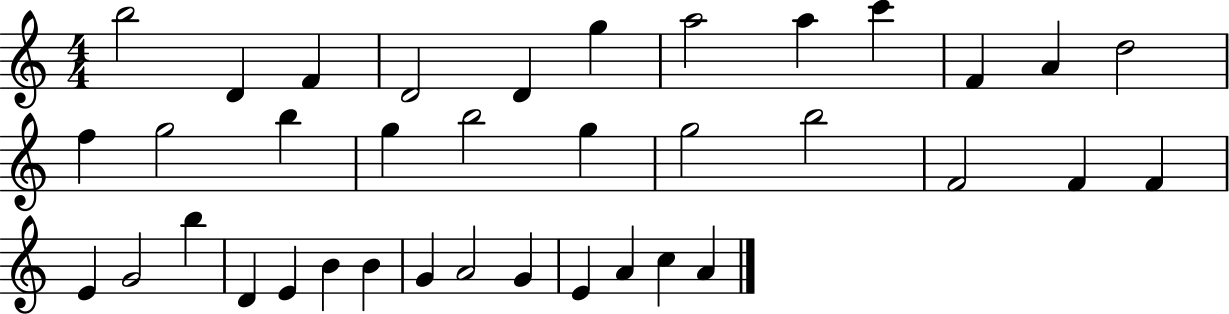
B5/h D4/q F4/q D4/h D4/q G5/q A5/h A5/q C6/q F4/q A4/q D5/h F5/q G5/h B5/q G5/q B5/h G5/q G5/h B5/h F4/h F4/q F4/q E4/q G4/h B5/q D4/q E4/q B4/q B4/q G4/q A4/h G4/q E4/q A4/q C5/q A4/q